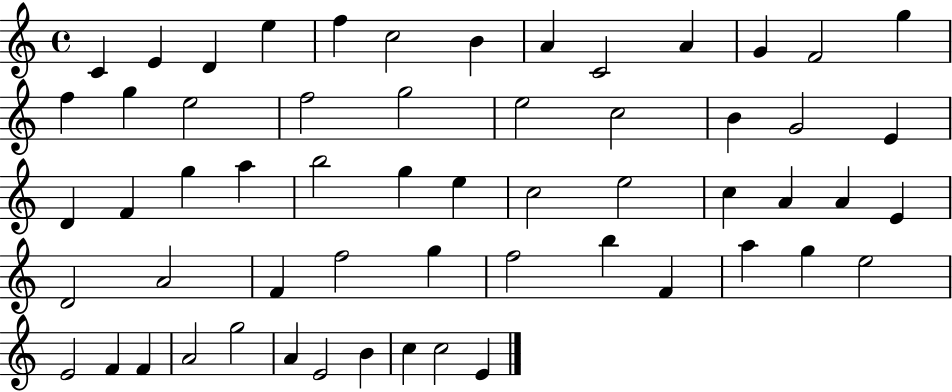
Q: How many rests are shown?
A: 0